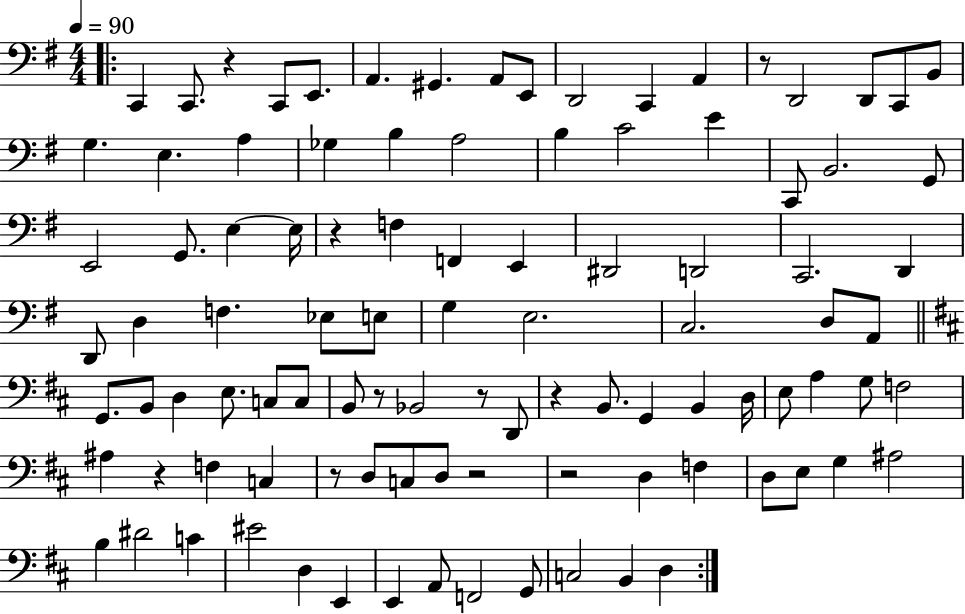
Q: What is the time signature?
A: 4/4